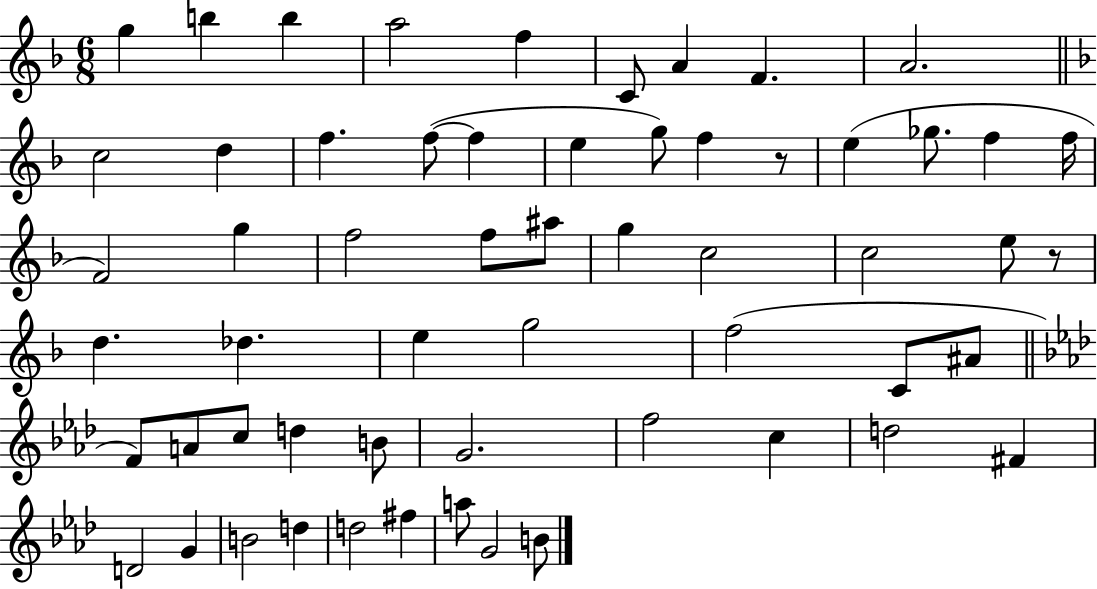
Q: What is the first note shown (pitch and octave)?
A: G5